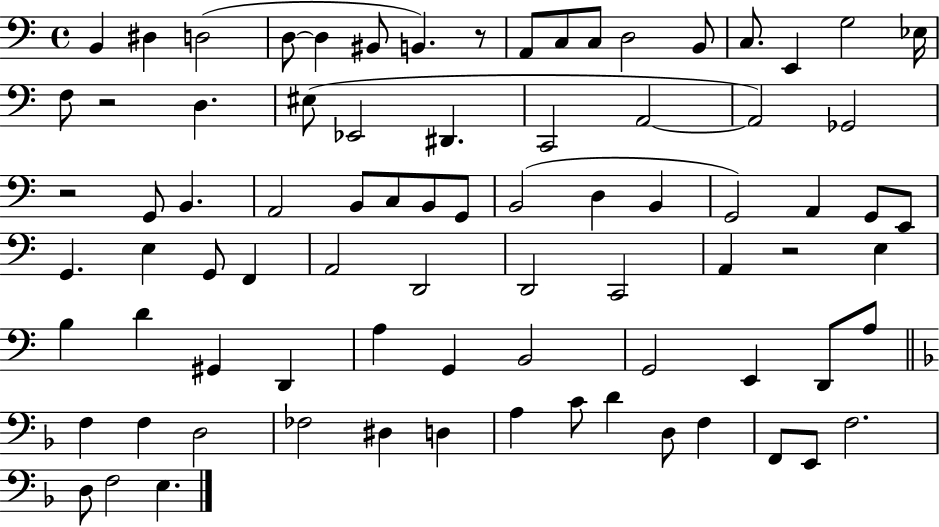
X:1
T:
M:C
L:1/8
K:C clef=bass
B,,2 ^D,2 (=D,4 | D,- D,2 ^B,, =B,,3) z | A,, C, C, D,4 B,, | C,3/2 E,,2 G,4 _E,/2 |
F, z4 D,3 | (^E, _E,,4 ^D,,3 | C,,4 A,,4- | A,,4) _G,,4 |
z4 G,, B,,3 | A,,4 B,, C, B,, G,, | (B,,4 D,2 B,,2 | G,,4) A,,2 G,, E,, |
G,,3 E,2 G,, F,,2 | A,,4 D,,4 | D,,4 C,,4 | A,,2 z4 E,2 |
B,2 D2 ^G,,2 D,,2 | A,2 G,,2 B,,4 | G,,4 E,,2 D,, A, ||
K:Dm clef=bass
F,2 F,2 D,4 | _F,4 ^D,2 =D,2 | A,2 C D2 D, F,2 | F,, E,, F,6 |
D, F,4 E,3 |]